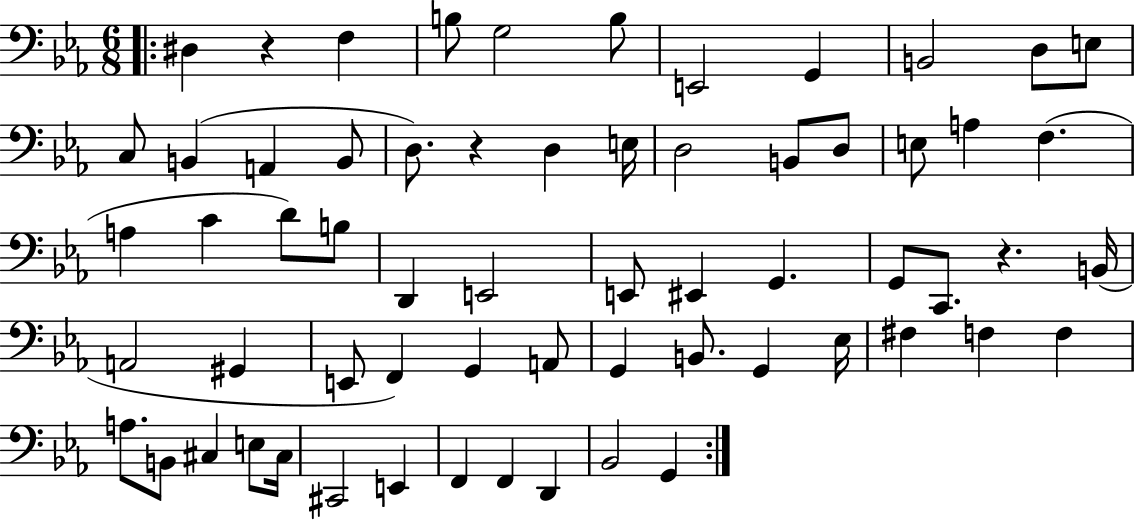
X:1
T:
M:6/8
L:1/8
K:Eb clef=bass
|: ^D,2 z2 F,2 | =B, G,4 =B, | =E,,4 G,,2 | =B,,4 D, =E, |
C, (=B,,2 =A,,2 =B,, | D,3/2) z2 D,2 =E,/2 | D,4 =B,, D, | =E, =A,2 (F,3 |
=A,2 C2 D) =B, | D,,2 =E,,4 | =E,, ^E,,2 G,,3 | G,, C,,3/2 z3 (=B,,/2 |
=A,,4 ^G,,2 | =E,, F,,2) G,,2 =A,, | G,,2 =B,,3/2 G,,2 E,/2 | ^F,2 =F,2 =F,2 |
=A,3/2 =B,, ^C,2 =E, ^C,/2 | ^C,,4 =E,,2 | F,,2 F,,2 D,,2 | B,,4 G,,2 :|